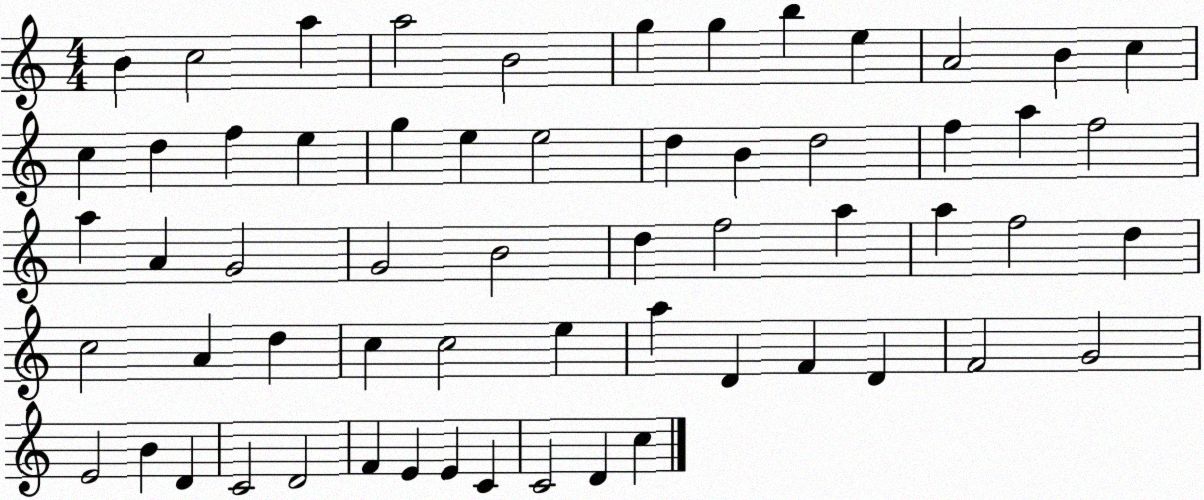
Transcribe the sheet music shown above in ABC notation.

X:1
T:
M:4/4
L:1/8
K:C
B2 c4 a2 | a4 B4 | g2 g2 b2 e2 | A4 B2 c2 |
c2 d2 f2 e2 | g2 e2 e4 | d2 B2 d4 | f2 a2 f4 |
a2 A2 G4 | G4 B4 | d2 f4 a2 | a2 f4 d2 |
c4 A2 d2 | c2 c4 e2 | a2 D2 F2 D2 | F4 G4 |
E4 B2 D2 | C4 D4 | F2 E2 E2 C2 | C4 D2 c2 |]